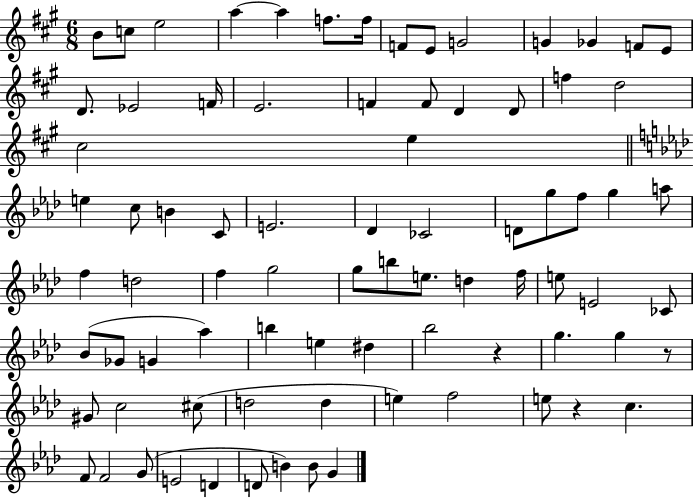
B4/e C5/e E5/h A5/q A5/q F5/e. F5/s F4/e E4/e G4/h G4/q Gb4/q F4/e E4/e D4/e. Eb4/h F4/s E4/h. F4/q F4/e D4/q D4/e F5/q D5/h C#5/h E5/q E5/q C5/e B4/q C4/e E4/h. Db4/q Cb4/h D4/e G5/e F5/e G5/q A5/e F5/q D5/h F5/q G5/h G5/e B5/e E5/e. D5/q F5/s E5/e E4/h Cb4/e Bb4/e Gb4/e G4/q Ab5/q B5/q E5/q D#5/q Bb5/h R/q G5/q. G5/q R/e G#4/e C5/h C#5/e D5/h D5/q E5/q F5/h E5/e R/q C5/q. F4/e F4/h G4/e E4/h D4/q D4/e B4/q B4/e G4/q